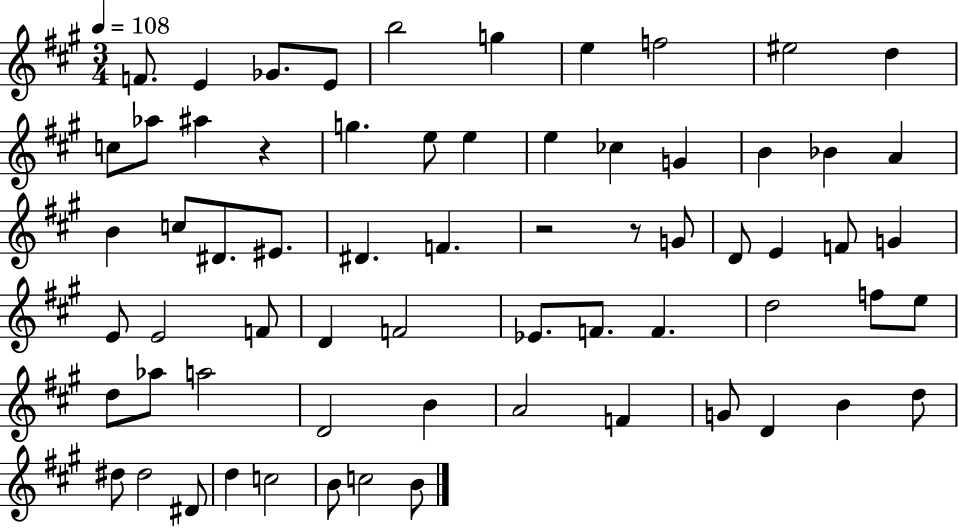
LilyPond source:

{
  \clef treble
  \numericTimeSignature
  \time 3/4
  \key a \major
  \tempo 4 = 108
  f'8. e'4 ges'8. e'8 | b''2 g''4 | e''4 f''2 | eis''2 d''4 | \break c''8 aes''8 ais''4 r4 | g''4. e''8 e''4 | e''4 ces''4 g'4 | b'4 bes'4 a'4 | \break b'4 c''8 dis'8. eis'8. | dis'4. f'4. | r2 r8 g'8 | d'8 e'4 f'8 g'4 | \break e'8 e'2 f'8 | d'4 f'2 | ees'8. f'8. f'4. | d''2 f''8 e''8 | \break d''8 aes''8 a''2 | d'2 b'4 | a'2 f'4 | g'8 d'4 b'4 d''8 | \break dis''8 dis''2 dis'8 | d''4 c''2 | b'8 c''2 b'8 | \bar "|."
}